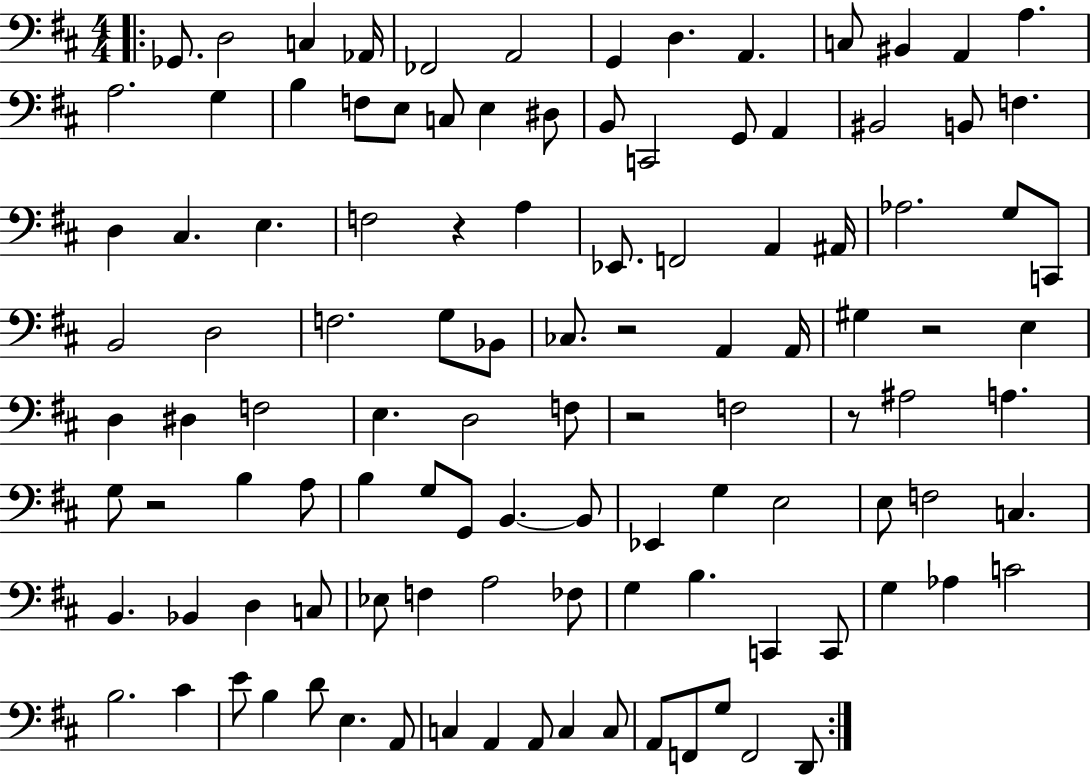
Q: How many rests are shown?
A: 6